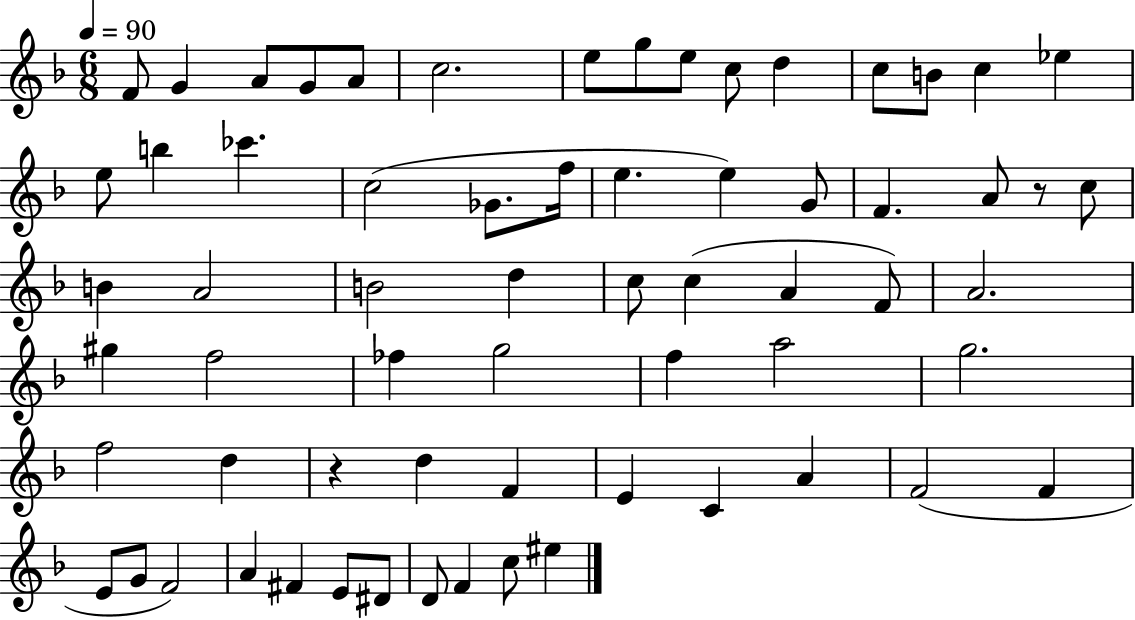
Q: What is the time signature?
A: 6/8